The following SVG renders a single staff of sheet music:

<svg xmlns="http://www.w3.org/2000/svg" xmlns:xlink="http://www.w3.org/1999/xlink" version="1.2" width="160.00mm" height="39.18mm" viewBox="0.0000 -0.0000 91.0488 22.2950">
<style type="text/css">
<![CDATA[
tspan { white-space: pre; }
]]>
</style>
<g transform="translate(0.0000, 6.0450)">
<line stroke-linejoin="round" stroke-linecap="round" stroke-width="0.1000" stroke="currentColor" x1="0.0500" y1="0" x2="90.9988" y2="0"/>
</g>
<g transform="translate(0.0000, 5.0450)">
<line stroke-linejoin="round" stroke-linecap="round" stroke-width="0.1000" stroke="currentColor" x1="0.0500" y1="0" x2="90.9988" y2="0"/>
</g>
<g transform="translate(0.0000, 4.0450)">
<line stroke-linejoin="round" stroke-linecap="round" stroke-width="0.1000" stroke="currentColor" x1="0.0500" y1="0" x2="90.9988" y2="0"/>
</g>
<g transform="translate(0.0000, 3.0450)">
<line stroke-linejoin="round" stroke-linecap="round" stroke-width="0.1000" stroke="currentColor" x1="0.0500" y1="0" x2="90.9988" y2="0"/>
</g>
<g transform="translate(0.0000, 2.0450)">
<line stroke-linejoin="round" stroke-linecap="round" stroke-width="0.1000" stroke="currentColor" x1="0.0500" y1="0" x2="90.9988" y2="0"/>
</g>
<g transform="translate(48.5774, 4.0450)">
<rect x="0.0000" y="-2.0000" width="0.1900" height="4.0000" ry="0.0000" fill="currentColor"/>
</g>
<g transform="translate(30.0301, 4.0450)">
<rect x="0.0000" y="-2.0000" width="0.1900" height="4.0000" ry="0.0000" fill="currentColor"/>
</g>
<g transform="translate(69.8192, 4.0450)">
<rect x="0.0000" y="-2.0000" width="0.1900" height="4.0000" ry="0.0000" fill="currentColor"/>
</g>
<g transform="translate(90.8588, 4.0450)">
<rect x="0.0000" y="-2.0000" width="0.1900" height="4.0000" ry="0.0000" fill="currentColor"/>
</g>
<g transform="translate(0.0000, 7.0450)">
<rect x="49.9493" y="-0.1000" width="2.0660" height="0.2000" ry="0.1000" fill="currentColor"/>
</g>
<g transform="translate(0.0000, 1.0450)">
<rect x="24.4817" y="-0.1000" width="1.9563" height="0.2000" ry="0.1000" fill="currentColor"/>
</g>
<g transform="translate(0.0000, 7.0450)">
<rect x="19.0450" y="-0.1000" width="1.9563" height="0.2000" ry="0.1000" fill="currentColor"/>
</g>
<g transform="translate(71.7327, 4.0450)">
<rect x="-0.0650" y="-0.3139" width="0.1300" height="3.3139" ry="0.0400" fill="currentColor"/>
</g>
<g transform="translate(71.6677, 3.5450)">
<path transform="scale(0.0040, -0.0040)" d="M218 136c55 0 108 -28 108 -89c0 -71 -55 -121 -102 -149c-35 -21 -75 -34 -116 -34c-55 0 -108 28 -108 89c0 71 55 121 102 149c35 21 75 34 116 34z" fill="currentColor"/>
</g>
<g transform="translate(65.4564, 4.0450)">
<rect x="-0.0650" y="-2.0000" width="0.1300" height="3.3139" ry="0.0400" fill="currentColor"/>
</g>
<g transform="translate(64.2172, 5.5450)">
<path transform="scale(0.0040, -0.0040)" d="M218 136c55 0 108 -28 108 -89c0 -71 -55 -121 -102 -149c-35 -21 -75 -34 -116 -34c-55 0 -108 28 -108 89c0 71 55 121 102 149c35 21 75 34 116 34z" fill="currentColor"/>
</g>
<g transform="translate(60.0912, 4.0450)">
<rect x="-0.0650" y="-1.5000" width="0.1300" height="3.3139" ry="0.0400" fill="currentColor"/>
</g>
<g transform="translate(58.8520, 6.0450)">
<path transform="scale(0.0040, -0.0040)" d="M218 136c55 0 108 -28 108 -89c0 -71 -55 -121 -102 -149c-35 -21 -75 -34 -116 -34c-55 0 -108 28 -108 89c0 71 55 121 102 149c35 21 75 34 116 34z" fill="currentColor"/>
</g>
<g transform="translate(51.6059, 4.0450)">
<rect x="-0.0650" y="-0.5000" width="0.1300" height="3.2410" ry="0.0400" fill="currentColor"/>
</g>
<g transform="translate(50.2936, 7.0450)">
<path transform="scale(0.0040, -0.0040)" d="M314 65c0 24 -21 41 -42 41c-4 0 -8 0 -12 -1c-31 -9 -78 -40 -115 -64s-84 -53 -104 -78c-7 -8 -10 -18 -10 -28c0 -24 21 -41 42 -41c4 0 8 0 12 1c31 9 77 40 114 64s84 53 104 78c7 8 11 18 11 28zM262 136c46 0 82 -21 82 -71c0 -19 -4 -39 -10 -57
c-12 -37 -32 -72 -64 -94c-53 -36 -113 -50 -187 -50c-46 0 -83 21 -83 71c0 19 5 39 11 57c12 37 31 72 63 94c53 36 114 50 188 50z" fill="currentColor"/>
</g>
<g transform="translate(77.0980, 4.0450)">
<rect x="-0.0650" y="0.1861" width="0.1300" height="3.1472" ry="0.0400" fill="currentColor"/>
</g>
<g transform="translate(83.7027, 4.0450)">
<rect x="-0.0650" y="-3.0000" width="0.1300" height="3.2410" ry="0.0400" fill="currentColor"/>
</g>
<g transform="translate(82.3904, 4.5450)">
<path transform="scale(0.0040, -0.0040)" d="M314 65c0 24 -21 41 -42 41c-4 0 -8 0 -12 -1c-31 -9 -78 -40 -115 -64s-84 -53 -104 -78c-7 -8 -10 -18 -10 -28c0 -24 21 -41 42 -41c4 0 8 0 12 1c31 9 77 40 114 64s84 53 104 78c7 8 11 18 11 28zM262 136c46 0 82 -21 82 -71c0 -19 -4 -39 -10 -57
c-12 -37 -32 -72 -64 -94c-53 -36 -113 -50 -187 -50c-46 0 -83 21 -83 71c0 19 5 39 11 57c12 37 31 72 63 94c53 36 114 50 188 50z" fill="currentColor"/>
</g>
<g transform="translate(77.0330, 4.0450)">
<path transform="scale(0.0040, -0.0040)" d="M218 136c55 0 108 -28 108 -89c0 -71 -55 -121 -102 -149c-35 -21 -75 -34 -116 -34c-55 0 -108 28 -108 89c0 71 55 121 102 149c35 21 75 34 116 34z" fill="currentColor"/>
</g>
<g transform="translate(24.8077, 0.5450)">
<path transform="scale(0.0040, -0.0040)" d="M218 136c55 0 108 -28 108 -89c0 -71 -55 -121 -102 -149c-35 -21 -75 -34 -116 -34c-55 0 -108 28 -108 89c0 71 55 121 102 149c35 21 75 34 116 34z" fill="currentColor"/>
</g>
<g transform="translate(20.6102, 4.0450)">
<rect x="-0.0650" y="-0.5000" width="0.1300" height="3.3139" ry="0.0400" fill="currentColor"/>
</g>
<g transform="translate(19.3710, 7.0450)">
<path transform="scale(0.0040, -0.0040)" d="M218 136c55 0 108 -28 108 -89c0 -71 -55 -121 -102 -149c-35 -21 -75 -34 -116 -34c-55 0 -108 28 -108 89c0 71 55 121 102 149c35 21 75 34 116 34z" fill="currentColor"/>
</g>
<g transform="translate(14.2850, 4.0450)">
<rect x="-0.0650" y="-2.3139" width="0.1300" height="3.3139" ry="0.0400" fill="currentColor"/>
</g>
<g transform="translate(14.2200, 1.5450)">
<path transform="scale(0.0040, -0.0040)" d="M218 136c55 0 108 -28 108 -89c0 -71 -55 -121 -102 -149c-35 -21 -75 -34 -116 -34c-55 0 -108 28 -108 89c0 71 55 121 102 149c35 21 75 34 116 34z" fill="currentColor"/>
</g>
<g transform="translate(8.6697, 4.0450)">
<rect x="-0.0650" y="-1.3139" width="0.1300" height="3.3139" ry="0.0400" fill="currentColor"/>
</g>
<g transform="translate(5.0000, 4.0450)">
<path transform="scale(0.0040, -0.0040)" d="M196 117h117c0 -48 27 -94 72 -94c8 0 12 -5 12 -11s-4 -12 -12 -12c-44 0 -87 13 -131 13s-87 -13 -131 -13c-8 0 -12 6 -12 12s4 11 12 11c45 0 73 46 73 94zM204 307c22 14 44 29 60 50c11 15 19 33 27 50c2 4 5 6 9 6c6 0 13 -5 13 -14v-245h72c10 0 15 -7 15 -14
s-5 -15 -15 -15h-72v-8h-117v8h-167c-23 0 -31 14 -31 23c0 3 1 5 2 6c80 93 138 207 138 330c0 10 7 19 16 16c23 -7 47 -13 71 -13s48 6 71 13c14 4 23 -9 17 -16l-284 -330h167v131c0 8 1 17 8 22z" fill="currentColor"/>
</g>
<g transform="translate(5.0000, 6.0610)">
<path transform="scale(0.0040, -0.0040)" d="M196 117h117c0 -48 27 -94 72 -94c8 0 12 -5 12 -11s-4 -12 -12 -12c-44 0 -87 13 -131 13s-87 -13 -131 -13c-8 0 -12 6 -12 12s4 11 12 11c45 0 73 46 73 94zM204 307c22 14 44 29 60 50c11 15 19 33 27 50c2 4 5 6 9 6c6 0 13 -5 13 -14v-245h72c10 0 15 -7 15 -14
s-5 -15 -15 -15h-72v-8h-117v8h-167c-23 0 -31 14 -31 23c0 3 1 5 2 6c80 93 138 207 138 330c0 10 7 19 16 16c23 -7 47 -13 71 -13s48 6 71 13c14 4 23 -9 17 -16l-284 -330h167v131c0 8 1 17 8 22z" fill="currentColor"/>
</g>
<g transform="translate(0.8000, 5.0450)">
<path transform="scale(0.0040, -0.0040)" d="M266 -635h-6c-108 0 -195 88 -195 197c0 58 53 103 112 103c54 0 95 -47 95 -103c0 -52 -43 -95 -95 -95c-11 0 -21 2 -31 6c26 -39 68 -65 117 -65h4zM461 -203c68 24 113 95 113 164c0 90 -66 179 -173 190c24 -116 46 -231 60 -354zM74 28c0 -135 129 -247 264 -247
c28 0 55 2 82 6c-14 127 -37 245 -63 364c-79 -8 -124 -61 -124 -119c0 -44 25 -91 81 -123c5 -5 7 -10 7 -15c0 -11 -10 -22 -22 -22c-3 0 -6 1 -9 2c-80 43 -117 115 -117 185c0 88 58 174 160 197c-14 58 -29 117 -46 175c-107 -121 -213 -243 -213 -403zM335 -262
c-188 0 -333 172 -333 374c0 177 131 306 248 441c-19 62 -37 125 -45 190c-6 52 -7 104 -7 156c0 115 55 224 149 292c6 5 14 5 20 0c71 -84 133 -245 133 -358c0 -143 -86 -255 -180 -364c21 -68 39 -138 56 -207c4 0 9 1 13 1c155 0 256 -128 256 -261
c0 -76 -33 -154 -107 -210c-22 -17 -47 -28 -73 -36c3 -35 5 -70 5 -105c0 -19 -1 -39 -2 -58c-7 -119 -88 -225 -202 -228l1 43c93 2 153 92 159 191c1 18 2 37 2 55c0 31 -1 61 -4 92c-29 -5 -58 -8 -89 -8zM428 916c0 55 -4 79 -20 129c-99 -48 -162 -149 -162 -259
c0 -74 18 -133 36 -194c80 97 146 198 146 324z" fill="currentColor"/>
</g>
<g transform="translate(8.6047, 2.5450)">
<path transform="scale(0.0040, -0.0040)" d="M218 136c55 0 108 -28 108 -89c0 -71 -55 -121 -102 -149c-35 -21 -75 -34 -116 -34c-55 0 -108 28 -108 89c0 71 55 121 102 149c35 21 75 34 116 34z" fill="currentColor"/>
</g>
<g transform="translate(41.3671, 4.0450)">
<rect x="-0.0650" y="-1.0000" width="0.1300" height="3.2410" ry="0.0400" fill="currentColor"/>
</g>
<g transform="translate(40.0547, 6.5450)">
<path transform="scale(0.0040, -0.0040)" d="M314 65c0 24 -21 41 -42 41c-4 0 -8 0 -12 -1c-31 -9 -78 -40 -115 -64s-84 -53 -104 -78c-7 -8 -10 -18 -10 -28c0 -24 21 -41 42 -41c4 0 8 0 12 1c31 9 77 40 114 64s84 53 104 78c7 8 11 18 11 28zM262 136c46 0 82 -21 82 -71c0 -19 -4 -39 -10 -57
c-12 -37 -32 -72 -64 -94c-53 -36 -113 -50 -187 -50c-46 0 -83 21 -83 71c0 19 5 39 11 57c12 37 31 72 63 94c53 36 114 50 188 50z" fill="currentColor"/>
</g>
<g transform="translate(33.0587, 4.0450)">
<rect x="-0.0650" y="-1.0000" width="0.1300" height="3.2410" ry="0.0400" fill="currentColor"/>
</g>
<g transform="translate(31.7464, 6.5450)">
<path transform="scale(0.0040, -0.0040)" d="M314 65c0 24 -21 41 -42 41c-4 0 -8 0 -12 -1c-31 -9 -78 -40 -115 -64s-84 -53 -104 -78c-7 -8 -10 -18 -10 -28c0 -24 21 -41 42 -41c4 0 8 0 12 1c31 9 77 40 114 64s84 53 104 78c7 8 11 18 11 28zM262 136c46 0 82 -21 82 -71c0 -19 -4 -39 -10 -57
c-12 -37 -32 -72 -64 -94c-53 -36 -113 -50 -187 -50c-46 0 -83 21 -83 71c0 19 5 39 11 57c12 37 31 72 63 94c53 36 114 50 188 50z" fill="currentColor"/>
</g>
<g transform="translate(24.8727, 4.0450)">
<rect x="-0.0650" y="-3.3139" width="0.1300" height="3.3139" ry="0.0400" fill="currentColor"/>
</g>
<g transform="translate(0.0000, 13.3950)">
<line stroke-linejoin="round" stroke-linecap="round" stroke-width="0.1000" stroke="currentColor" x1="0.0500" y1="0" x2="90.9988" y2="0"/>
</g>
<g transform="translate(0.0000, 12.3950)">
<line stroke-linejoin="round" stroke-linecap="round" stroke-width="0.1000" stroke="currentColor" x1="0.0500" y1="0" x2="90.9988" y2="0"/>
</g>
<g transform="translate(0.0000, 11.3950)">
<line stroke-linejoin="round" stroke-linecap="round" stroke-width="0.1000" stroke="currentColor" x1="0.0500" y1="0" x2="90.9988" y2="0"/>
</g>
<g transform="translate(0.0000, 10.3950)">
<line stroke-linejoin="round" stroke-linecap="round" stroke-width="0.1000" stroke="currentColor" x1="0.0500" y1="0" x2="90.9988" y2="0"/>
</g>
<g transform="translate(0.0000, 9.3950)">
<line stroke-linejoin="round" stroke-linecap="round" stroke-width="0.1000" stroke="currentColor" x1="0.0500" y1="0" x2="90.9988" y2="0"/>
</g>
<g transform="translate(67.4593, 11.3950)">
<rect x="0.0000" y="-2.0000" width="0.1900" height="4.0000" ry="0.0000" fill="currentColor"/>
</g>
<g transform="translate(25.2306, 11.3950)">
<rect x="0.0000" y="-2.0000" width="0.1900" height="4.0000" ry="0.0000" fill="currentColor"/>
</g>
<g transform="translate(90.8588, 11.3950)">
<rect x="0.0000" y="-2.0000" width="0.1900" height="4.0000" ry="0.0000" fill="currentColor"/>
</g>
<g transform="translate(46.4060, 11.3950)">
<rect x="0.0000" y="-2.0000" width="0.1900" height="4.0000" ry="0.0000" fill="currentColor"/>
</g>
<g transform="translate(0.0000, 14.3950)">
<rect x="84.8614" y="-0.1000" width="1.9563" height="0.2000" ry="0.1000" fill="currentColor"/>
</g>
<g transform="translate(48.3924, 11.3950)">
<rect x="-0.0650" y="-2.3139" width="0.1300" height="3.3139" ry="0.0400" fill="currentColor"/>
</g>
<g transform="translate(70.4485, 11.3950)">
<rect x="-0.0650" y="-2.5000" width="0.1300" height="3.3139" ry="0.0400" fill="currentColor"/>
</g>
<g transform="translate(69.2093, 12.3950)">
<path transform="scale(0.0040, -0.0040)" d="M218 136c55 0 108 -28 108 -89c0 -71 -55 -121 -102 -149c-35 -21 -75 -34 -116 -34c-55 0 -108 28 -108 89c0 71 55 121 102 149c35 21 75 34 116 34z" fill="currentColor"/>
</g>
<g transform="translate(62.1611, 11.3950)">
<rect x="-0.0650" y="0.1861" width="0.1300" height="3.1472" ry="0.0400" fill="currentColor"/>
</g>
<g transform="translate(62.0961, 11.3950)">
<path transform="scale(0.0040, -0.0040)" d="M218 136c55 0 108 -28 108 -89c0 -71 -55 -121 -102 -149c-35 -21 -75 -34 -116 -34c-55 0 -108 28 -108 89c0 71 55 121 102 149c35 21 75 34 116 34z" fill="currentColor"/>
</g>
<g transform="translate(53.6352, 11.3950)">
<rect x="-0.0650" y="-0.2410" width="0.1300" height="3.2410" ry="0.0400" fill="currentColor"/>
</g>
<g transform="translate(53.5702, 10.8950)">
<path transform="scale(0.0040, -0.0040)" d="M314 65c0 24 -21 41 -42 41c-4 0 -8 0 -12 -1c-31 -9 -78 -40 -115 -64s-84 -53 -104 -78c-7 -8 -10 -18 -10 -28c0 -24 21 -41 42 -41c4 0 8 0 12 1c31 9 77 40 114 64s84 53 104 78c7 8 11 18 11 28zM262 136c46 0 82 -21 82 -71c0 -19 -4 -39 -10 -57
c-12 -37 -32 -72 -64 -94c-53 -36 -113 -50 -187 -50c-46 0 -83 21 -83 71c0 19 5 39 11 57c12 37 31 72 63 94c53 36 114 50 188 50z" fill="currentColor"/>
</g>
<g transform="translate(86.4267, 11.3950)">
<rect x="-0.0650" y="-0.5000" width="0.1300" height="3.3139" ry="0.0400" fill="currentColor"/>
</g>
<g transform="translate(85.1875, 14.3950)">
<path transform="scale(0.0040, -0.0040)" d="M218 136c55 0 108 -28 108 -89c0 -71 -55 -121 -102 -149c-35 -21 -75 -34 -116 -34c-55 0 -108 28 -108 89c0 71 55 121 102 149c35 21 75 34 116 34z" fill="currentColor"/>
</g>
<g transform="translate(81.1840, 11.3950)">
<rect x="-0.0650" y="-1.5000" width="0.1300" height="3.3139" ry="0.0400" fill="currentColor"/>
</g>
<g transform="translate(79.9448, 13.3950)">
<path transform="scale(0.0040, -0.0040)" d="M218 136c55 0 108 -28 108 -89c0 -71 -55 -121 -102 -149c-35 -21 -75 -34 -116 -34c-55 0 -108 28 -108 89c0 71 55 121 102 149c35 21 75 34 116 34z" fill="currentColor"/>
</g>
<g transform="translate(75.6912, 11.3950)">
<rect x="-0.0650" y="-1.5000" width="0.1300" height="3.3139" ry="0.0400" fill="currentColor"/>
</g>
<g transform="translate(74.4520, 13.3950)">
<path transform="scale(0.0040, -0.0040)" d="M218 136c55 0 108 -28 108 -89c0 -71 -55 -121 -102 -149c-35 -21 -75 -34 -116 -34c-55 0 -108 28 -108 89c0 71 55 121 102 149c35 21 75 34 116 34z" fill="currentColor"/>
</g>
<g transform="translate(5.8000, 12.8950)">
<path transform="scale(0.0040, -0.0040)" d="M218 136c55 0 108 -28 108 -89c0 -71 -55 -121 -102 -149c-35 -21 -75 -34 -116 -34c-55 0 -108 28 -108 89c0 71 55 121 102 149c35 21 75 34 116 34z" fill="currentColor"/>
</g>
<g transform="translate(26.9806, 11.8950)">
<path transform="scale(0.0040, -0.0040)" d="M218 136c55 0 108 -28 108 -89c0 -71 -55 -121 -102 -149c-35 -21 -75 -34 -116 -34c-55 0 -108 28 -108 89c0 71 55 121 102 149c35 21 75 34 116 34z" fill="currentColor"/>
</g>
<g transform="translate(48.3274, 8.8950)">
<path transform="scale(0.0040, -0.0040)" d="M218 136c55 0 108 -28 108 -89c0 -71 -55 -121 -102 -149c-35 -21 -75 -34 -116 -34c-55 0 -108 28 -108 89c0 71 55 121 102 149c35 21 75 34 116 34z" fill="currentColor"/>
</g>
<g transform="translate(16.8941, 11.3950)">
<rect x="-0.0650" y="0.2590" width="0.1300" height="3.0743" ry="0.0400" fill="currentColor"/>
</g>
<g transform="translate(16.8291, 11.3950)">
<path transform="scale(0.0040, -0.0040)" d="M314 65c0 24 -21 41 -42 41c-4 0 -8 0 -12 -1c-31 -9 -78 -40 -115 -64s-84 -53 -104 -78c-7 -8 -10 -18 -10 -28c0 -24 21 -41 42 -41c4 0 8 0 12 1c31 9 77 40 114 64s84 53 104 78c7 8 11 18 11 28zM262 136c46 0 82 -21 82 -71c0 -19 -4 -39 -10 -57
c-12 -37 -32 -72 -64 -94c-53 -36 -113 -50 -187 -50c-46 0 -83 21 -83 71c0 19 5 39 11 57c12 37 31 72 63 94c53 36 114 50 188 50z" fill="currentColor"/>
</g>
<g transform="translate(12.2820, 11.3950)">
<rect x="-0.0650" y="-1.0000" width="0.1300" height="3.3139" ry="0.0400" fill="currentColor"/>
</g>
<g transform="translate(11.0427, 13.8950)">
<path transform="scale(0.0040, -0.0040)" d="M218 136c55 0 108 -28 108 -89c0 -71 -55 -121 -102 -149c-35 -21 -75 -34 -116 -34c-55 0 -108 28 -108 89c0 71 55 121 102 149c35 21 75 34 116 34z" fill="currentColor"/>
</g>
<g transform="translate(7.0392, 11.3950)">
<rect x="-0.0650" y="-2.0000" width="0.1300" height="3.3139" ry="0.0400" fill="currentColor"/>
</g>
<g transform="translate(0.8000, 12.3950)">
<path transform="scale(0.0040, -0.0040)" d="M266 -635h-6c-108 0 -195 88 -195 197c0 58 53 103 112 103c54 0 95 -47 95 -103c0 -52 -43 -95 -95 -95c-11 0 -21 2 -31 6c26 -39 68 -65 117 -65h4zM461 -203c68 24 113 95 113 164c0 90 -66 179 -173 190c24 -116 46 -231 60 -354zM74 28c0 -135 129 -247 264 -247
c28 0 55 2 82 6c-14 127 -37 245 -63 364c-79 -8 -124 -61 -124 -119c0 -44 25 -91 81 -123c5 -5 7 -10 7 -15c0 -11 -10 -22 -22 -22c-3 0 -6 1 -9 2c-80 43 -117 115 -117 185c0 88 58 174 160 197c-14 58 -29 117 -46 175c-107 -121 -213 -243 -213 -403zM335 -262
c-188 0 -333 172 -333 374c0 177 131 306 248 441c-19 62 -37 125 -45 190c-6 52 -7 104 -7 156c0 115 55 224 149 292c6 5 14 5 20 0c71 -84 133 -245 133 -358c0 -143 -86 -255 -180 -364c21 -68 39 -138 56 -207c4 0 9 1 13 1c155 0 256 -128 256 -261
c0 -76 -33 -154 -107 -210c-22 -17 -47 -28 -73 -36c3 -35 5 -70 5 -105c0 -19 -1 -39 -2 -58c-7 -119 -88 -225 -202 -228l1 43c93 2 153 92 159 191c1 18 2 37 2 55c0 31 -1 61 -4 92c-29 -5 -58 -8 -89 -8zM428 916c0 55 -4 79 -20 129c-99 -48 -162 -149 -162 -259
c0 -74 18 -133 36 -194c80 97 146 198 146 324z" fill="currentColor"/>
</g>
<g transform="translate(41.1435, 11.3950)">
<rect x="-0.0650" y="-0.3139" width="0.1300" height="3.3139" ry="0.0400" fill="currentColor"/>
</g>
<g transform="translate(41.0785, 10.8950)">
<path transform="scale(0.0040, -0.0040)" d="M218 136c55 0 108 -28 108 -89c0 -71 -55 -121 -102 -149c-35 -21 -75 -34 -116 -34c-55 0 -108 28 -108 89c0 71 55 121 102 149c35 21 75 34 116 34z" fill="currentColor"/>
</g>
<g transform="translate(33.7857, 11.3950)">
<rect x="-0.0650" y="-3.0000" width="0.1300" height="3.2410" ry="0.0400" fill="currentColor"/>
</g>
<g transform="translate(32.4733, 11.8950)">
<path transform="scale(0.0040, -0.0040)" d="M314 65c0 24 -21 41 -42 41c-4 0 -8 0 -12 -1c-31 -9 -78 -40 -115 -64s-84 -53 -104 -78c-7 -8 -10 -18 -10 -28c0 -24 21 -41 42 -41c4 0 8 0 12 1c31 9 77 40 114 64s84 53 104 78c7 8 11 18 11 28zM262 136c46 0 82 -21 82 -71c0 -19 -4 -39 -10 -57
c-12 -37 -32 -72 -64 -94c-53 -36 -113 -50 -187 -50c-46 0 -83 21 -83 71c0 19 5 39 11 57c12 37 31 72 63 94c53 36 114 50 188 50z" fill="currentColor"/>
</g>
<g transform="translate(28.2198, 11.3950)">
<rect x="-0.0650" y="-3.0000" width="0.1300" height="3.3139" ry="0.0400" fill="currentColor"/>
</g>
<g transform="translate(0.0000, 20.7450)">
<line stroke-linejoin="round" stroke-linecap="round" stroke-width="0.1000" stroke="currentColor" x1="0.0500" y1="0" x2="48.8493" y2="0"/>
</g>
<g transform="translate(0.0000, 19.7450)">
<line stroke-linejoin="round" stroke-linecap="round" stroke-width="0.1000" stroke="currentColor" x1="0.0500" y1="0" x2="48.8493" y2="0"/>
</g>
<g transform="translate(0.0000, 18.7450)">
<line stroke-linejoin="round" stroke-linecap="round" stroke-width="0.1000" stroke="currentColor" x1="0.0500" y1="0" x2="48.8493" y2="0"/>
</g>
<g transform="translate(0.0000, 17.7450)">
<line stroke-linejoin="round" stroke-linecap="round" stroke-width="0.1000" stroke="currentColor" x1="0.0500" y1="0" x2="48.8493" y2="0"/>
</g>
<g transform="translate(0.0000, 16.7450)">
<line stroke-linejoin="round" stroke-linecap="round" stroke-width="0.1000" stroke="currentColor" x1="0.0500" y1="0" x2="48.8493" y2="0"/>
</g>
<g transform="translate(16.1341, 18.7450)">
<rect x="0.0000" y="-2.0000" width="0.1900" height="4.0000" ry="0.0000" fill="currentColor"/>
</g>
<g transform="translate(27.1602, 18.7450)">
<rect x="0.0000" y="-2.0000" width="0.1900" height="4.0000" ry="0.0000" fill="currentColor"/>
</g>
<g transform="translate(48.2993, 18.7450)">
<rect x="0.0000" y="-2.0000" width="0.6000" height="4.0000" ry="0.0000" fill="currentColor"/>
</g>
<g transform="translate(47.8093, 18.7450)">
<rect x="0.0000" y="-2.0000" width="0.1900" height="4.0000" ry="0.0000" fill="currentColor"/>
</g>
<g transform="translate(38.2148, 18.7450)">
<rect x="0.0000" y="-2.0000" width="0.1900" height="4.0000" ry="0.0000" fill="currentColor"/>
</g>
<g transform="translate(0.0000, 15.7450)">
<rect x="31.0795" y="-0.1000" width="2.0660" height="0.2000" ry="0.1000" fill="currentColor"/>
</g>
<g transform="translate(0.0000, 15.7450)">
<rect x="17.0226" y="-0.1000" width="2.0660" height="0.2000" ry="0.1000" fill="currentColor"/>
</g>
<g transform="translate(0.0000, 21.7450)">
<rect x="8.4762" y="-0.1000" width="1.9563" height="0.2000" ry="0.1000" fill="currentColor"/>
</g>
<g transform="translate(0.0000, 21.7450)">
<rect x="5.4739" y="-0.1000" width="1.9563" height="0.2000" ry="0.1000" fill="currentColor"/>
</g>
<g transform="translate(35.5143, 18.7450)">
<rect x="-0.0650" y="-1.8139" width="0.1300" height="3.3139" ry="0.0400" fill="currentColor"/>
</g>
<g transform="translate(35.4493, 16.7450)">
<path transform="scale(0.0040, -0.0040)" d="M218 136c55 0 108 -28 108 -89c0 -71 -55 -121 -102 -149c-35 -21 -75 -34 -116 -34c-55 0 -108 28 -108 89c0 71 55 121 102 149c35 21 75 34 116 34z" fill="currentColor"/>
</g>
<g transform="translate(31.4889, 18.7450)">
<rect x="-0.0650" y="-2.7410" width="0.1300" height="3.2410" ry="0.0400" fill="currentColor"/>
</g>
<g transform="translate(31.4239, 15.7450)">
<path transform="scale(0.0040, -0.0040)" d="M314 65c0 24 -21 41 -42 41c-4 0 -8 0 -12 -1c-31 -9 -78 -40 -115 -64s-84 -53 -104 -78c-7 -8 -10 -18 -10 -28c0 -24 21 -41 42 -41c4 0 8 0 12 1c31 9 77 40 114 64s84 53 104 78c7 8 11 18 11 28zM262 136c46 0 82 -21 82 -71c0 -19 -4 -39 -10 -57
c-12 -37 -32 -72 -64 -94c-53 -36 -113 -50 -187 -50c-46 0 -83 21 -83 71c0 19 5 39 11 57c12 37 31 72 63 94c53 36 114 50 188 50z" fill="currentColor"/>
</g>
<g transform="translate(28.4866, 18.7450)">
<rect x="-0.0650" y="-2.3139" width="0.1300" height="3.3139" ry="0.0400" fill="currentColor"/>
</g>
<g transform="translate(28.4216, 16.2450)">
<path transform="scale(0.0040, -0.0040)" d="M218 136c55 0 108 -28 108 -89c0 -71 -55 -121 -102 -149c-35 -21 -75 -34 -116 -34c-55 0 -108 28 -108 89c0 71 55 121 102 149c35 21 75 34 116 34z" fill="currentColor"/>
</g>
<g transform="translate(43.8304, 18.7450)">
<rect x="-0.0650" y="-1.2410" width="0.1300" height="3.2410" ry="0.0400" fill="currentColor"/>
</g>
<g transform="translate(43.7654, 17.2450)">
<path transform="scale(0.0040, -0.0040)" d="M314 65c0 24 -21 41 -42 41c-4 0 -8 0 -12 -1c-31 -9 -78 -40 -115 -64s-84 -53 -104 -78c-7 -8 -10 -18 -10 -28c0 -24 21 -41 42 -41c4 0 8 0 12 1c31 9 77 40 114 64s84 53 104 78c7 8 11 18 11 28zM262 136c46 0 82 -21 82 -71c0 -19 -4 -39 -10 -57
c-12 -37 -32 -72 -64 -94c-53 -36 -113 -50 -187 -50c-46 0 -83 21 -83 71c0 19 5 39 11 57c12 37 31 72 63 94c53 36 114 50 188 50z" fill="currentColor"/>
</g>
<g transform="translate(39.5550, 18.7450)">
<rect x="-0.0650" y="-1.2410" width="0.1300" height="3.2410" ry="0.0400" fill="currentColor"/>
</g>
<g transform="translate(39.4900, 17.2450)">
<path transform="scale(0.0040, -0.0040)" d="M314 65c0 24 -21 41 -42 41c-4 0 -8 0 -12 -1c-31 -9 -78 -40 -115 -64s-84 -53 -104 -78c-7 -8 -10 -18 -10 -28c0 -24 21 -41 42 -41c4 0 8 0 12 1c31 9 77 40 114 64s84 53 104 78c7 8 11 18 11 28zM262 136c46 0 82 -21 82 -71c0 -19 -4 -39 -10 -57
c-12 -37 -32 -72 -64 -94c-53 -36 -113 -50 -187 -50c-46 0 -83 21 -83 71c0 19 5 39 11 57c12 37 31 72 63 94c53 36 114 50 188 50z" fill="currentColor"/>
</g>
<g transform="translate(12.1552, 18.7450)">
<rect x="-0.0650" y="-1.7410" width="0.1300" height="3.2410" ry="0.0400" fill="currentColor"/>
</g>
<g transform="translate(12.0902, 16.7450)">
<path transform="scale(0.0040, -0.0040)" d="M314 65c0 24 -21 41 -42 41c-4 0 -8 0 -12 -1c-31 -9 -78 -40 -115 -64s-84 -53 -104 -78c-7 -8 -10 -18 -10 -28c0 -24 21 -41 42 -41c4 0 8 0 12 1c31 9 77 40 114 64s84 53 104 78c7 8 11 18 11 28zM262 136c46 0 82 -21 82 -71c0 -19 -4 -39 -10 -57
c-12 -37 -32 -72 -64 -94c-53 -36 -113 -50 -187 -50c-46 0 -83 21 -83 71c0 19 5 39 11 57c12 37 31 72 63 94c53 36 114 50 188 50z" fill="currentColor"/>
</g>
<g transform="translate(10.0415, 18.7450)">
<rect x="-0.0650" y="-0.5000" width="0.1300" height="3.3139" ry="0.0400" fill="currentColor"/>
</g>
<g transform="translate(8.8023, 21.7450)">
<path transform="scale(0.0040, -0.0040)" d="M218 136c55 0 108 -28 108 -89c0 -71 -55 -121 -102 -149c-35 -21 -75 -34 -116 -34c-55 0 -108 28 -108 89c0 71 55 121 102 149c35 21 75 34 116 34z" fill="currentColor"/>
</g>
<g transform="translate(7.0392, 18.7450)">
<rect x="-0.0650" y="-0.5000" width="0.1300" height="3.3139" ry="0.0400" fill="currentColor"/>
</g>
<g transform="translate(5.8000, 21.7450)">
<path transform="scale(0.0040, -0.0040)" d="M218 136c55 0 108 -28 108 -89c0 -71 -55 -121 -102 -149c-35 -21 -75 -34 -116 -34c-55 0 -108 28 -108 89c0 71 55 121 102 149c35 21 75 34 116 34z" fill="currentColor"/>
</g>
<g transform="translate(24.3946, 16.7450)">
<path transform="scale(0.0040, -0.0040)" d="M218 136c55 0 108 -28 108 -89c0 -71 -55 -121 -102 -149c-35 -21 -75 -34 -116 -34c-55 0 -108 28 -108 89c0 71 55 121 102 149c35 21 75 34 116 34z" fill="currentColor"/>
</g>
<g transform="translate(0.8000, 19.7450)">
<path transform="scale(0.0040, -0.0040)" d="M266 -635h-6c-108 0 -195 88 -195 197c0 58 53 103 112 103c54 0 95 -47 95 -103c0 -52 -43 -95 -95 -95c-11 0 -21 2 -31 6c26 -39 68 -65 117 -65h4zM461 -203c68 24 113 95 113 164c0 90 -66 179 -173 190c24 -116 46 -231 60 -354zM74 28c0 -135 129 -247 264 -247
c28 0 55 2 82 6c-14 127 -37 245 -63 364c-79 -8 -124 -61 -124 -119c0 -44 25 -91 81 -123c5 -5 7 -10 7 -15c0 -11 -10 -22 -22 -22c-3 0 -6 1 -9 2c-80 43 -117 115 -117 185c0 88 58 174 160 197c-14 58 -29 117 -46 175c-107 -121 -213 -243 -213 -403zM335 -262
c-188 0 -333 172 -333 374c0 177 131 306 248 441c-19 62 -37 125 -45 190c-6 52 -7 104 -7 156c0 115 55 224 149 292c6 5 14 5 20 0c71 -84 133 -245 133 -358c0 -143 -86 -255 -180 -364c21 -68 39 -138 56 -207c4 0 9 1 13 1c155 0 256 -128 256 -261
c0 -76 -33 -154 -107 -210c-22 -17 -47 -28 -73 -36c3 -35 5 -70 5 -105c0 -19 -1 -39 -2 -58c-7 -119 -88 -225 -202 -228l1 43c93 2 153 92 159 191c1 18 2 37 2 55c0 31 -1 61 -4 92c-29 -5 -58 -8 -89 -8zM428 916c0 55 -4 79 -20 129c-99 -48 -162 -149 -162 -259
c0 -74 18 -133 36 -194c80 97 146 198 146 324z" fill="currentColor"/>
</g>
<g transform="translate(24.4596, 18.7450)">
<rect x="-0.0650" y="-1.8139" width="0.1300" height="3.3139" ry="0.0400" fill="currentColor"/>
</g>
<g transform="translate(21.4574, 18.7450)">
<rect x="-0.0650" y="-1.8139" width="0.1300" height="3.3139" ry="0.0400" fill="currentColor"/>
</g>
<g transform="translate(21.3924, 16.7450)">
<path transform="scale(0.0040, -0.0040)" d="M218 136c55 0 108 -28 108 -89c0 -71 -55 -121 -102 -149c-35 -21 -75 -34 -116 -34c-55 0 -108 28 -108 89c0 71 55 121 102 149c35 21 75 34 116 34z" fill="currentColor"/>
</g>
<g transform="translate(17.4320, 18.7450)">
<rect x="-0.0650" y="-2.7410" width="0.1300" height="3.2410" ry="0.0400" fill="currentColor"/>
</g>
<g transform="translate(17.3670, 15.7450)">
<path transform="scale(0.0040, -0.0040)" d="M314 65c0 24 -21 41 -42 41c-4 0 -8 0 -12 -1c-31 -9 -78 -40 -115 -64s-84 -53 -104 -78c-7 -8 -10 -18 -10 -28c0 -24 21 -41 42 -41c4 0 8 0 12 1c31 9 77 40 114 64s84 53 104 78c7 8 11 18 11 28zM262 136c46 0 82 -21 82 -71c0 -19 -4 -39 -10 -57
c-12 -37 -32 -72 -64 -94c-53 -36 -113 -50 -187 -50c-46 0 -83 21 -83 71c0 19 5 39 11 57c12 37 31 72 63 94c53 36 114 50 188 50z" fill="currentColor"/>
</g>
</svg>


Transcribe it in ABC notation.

X:1
T:
M:4/4
L:1/8
K:C
e2 g2 C2 b2 | D4 D4 | C4 E2 F2 | c2 B2 A4 |
F2 D2 B4 | A2 A4 c2 | g2 c4 B2 | G2 E2 E2 C2 |
C2 C2 f4 | a4 f2 f2 | g2 a4 f2 | e4 e4 |]